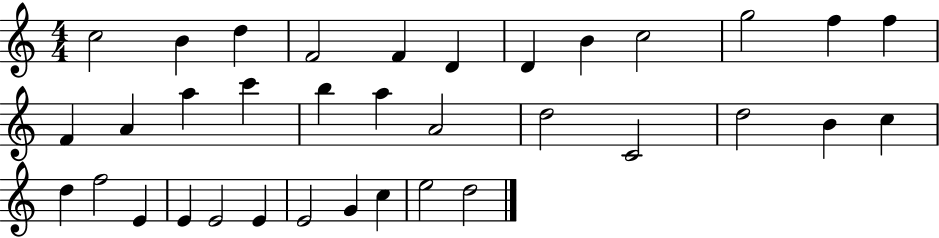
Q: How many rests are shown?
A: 0